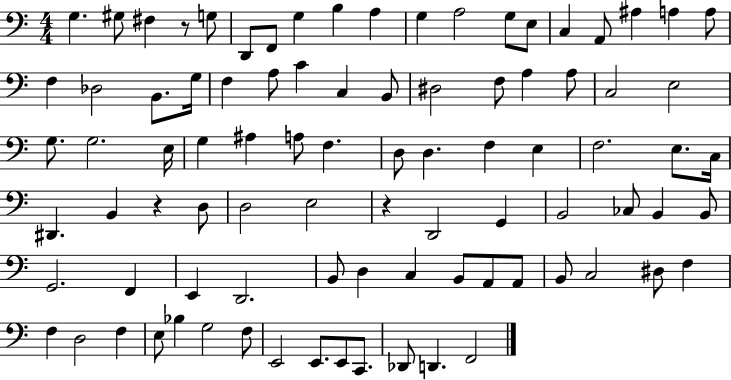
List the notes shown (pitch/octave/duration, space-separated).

G3/q. G#3/e F#3/q R/e G3/e D2/e F2/e G3/q B3/q A3/q G3/q A3/h G3/e E3/e C3/q A2/e A#3/q A3/q A3/e F3/q Db3/h B2/e. G3/s F3/q A3/e C4/q C3/q B2/e D#3/h F3/e A3/q A3/e C3/h E3/h G3/e. G3/h. E3/s G3/q A#3/q A3/e F3/q. D3/e D3/q. F3/q E3/q F3/h. E3/e. C3/s D#2/q. B2/q R/q D3/e D3/h E3/h R/q D2/h G2/q B2/h Cb3/e B2/q B2/e G2/h. F2/q E2/q D2/h. B2/e D3/q C3/q B2/e A2/e A2/e B2/e C3/h D#3/e F3/q F3/q D3/h F3/q E3/e Bb3/q G3/h F3/e E2/h E2/e. E2/e C2/e. Db2/e D2/q. F2/h